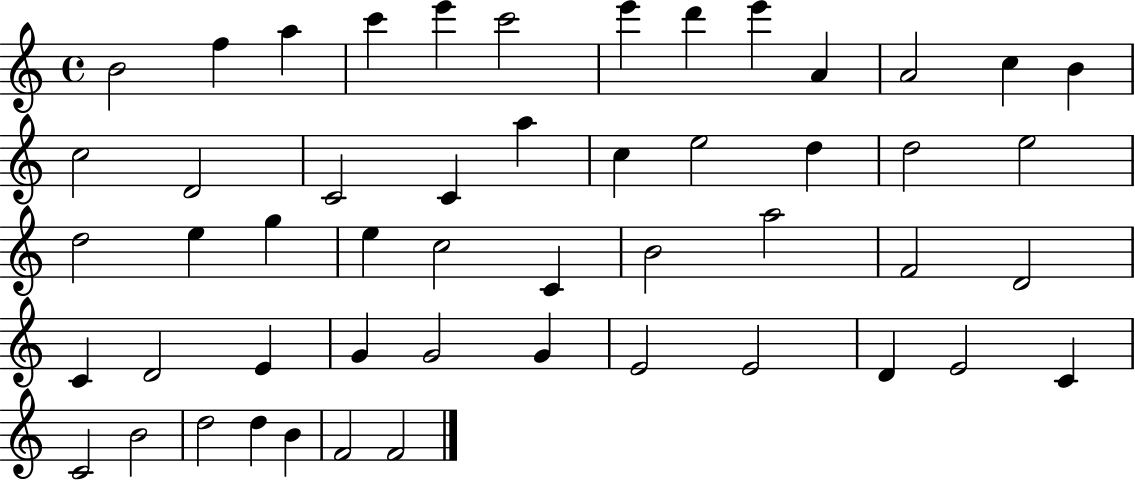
B4/h F5/q A5/q C6/q E6/q C6/h E6/q D6/q E6/q A4/q A4/h C5/q B4/q C5/h D4/h C4/h C4/q A5/q C5/q E5/h D5/q D5/h E5/h D5/h E5/q G5/q E5/q C5/h C4/q B4/h A5/h F4/h D4/h C4/q D4/h E4/q G4/q G4/h G4/q E4/h E4/h D4/q E4/h C4/q C4/h B4/h D5/h D5/q B4/q F4/h F4/h